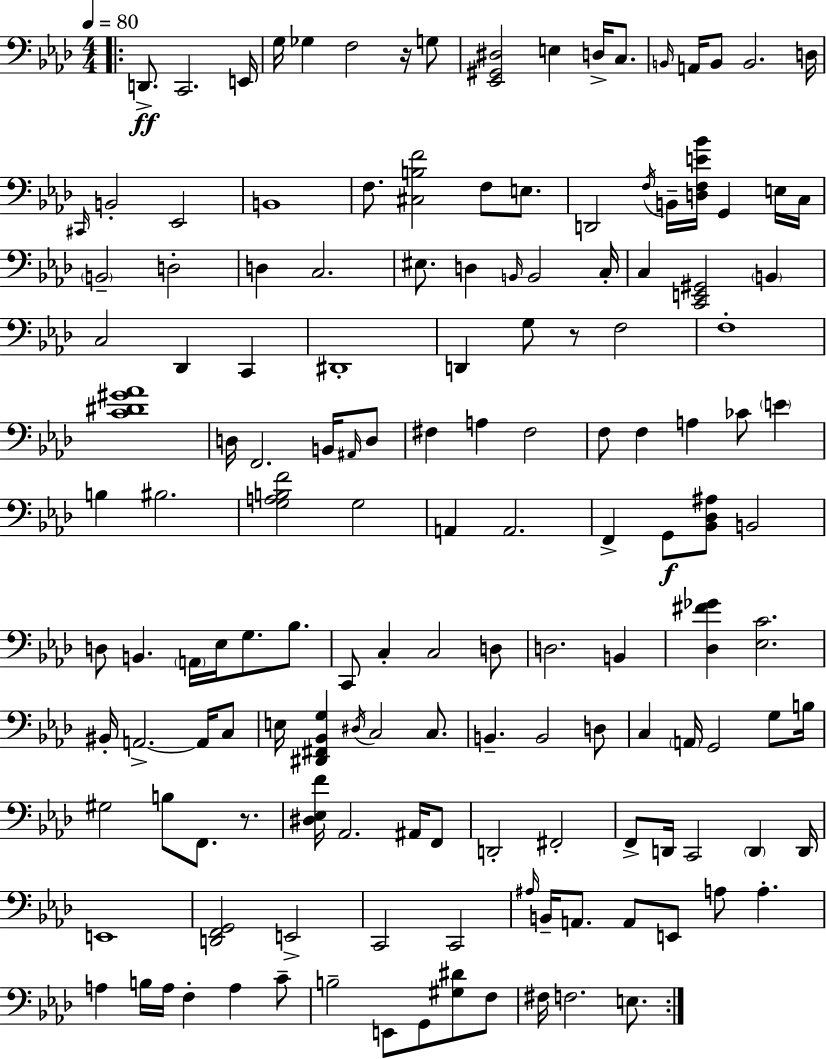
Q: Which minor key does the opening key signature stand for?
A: F minor